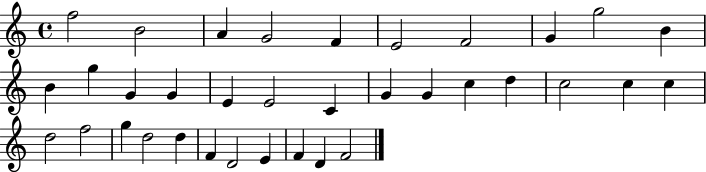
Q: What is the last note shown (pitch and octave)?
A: F4